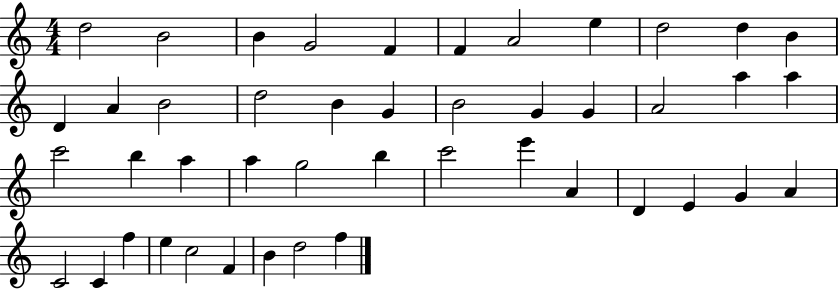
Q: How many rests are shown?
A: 0